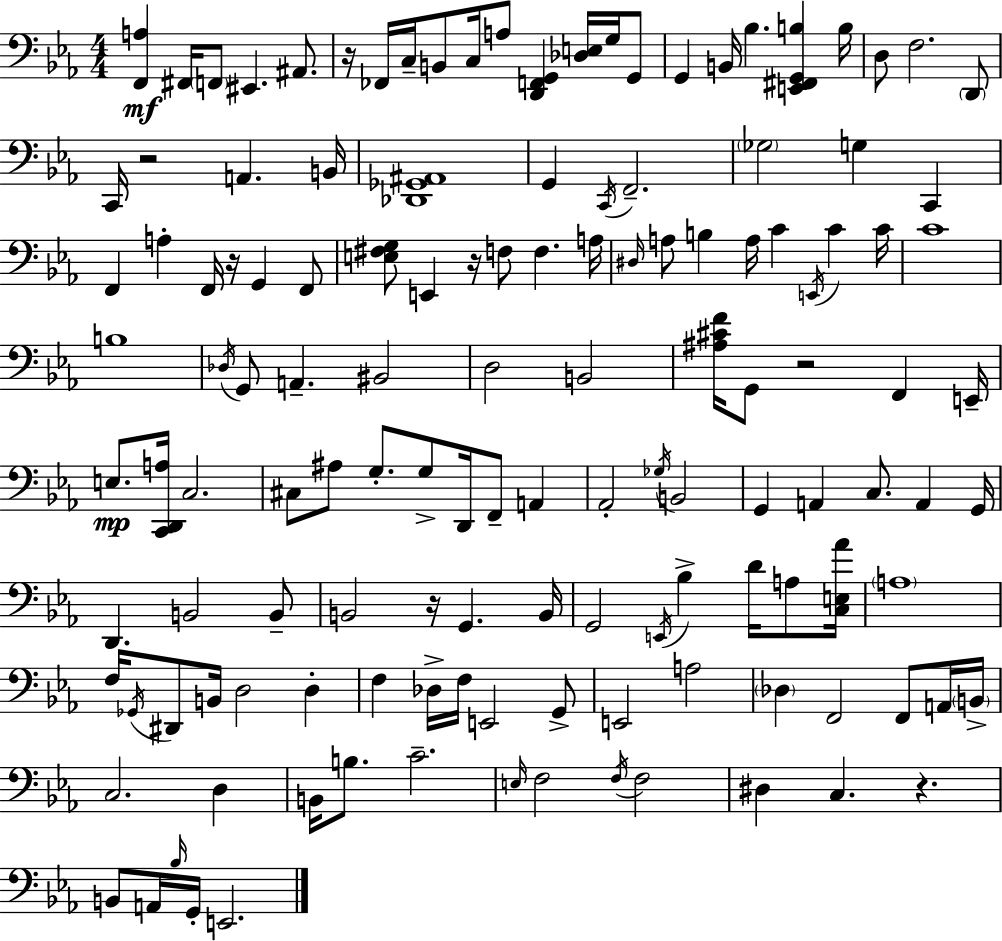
{
  \clef bass
  \numericTimeSignature
  \time 4/4
  \key c \minor
  <f, a>4\mf fis,16 \parenthesize f,8 eis,4. ais,8. | r16 fes,16 c16-- b,8 c16 a8 <d, f, g,>4 <des e>16 g16 g,8 | g,4 b,16 bes4. <e, fis, g, b>4 b16 | d8 f2. \parenthesize d,8 | \break c,16 r2 a,4. b,16 | <des, ges, ais,>1 | g,4 \acciaccatura { c,16 } f,2.-- | \parenthesize ges2 g4 c,4 | \break f,4 a4-. f,16 r16 g,4 f,8 | <e fis g>8 e,4 r16 f8 f4. a16 | \grace { dis16 } a8 b4 a16 c'4 \acciaccatura { e,16 } c'4 c'16 | c'1 | \break b1 | \acciaccatura { des16 } g,8 a,4.-- bis,2 | d2 b,2 | <ais cis' f'>16 g,8 r2 f,4 e,16-- | \break e8.\mp <c, d, a>16 c2. | cis8 ais8 g8.-. g8-> d,16 f,8-- a,4 | aes,2-. \acciaccatura { ges16 } b,2 | g,4 a,4 c8. a,4 g,16 | \break d,4. b,2 b,8-- | b,2 r16 g,4. b,16 | g,2 \acciaccatura { e,16 } bes4-> d'16 a8 <c e aes'>16 | \parenthesize a1 | \break f16 \acciaccatura { ges,16 } dis,8 b,16 d2 d4-. | f4 des16-> f16 e,2 g,8-> | e,2 a2 | \parenthesize des4 f,2 f,8 a,16 \parenthesize b,16-> | \break c2. d4 | b,16 b8. c'2.-- | \grace { e16 } f2 \acciaccatura { f16 } f2 | dis4 c4. r4. | \break b,8 a,16 \grace { bes16 } g,16-. e,2. | \bar "|."
}